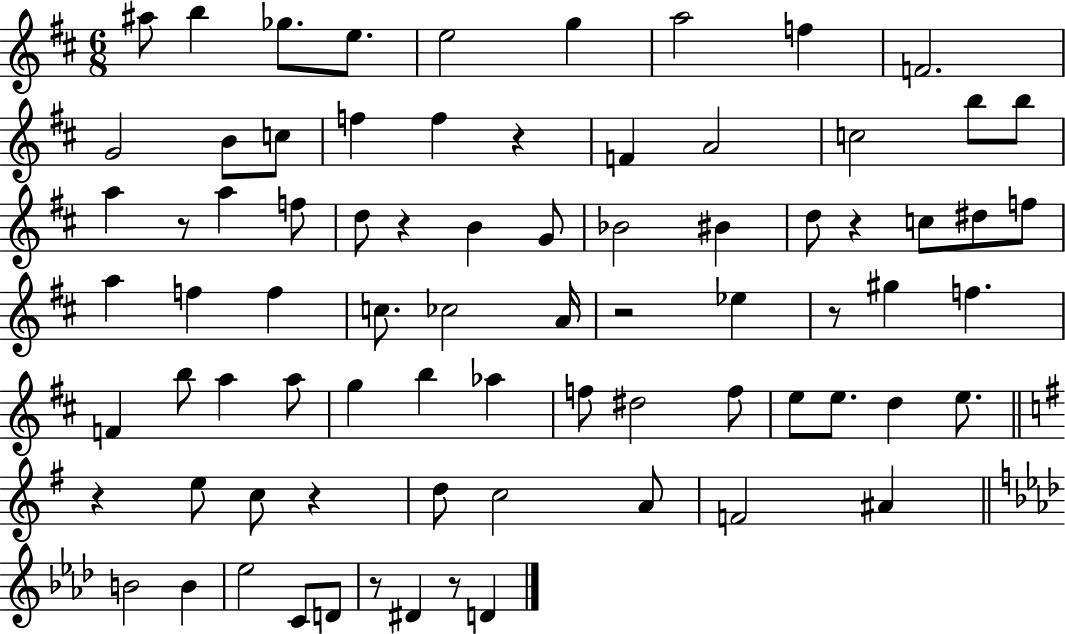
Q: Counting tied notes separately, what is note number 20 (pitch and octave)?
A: A5